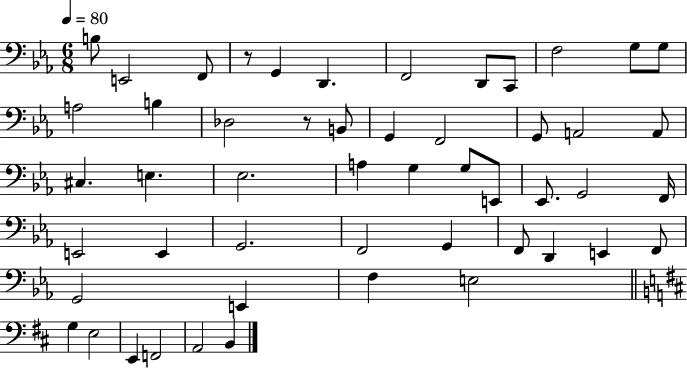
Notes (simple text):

B3/e E2/h F2/e R/e G2/q D2/q. F2/h D2/e C2/e F3/h G3/e G3/e A3/h B3/q Db3/h R/e B2/e G2/q F2/h G2/e A2/h A2/e C#3/q. E3/q. Eb3/h. A3/q G3/q G3/e E2/e Eb2/e. G2/h F2/s E2/h E2/q G2/h. F2/h G2/q F2/e D2/q E2/q F2/e G2/h E2/q F3/q E3/h G3/q E3/h E2/q F2/h A2/h B2/q